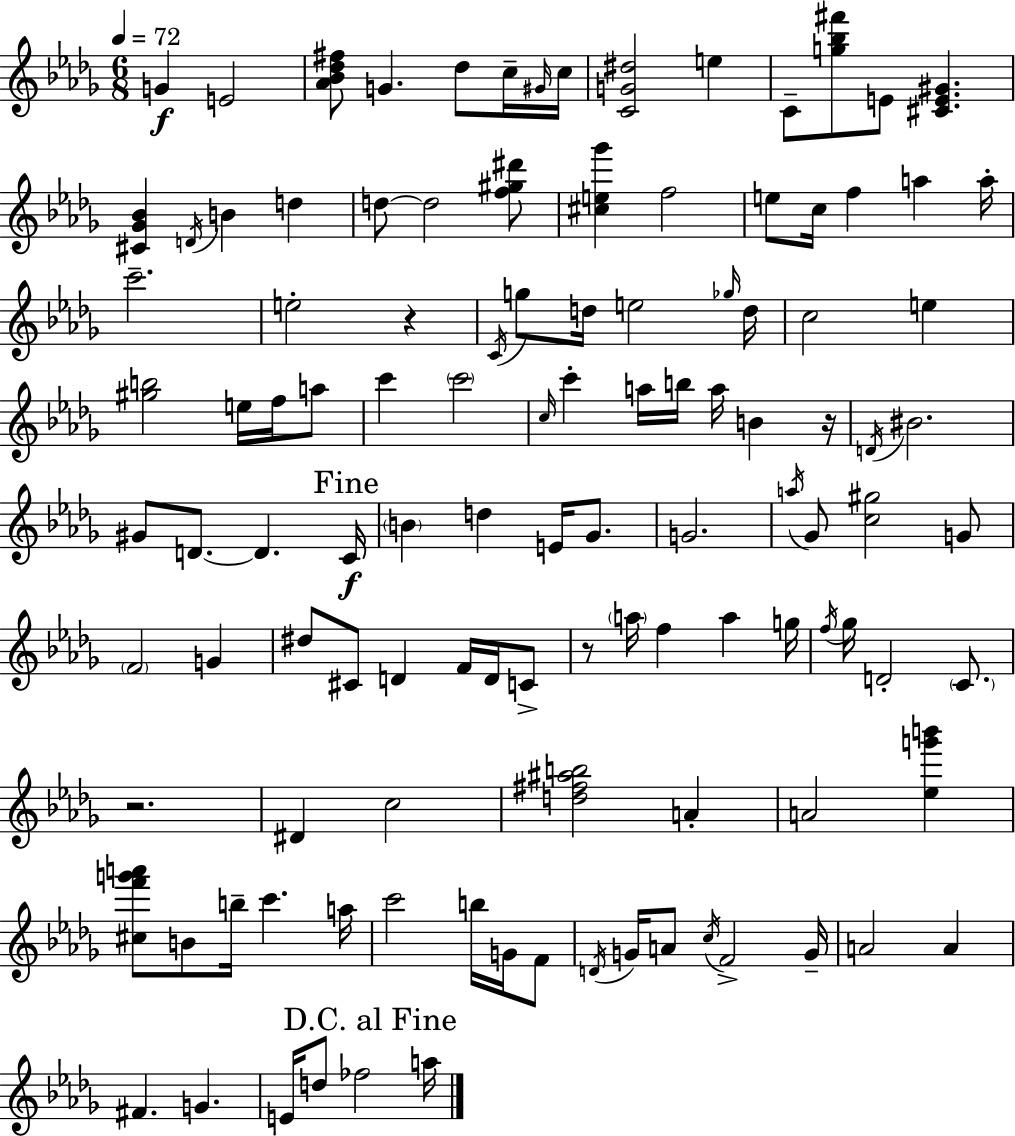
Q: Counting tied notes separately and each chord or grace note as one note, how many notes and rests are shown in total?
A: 114